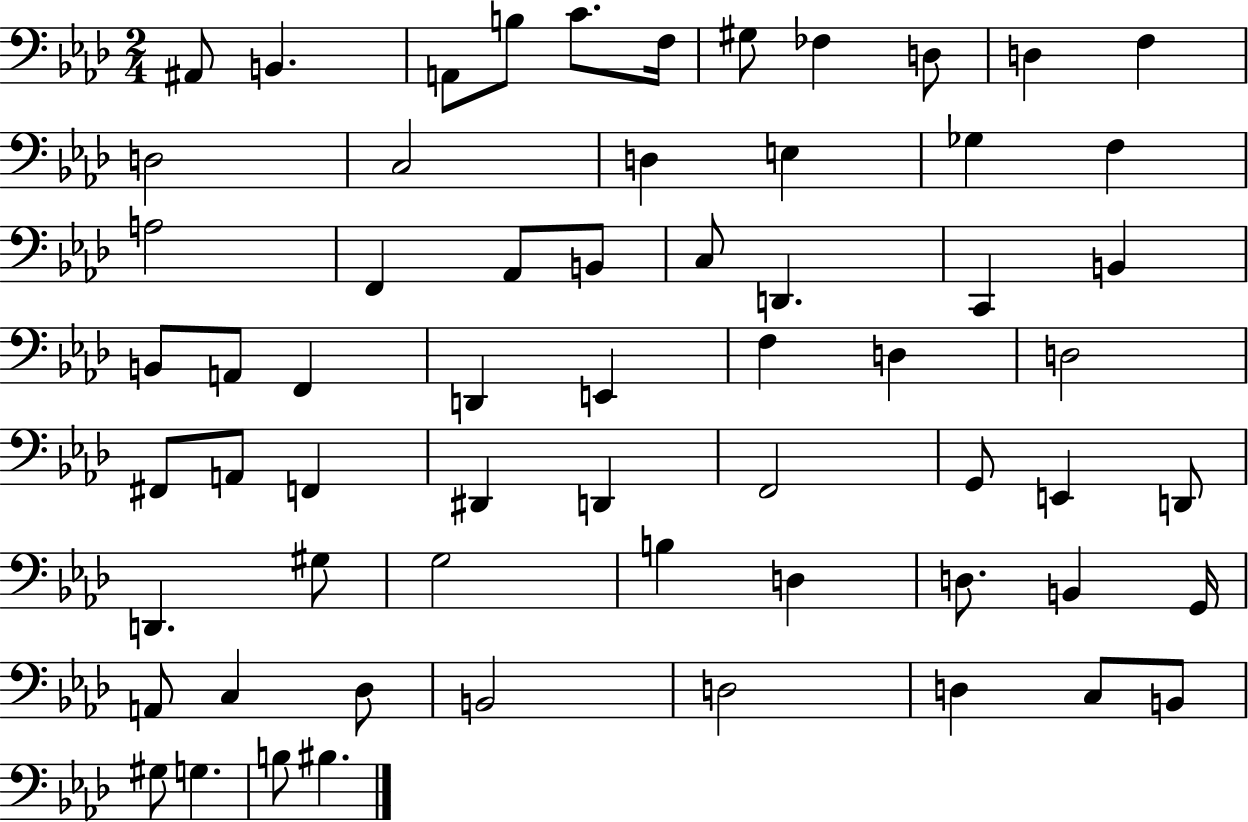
X:1
T:
M:2/4
L:1/8
K:Ab clef=bass
^A,, =B,,3 | =A,, =B, C3/2 F,/2 | ^G, _F,2 =D, | =D,2 F,2 |
=D,4 | C,4 | =D,2 =E,2 | _G,2 F,2 |
=A,4 | F,,2 A,, =B,, | C, =D,,3 | C,,2 =B,,2 |
=B,, =A,, F,,2 | =D,,2 =E,,2 | F,2 =D,2 | =D,4 |
^F,, =A,, =F,,2 | ^D,,2 =D,,2 | F,,4 | G,, =E,,2 =D,, |
=D,,3 ^G, | G,4 | =B,2 =D,2 | =D,3/2 =B,,2 G,,/2 |
=A,, C,2 D, | =B,,4 | =D,4 | =D,2 C, =B,, |
^G, =G,3 | =B, ^B,3 |]